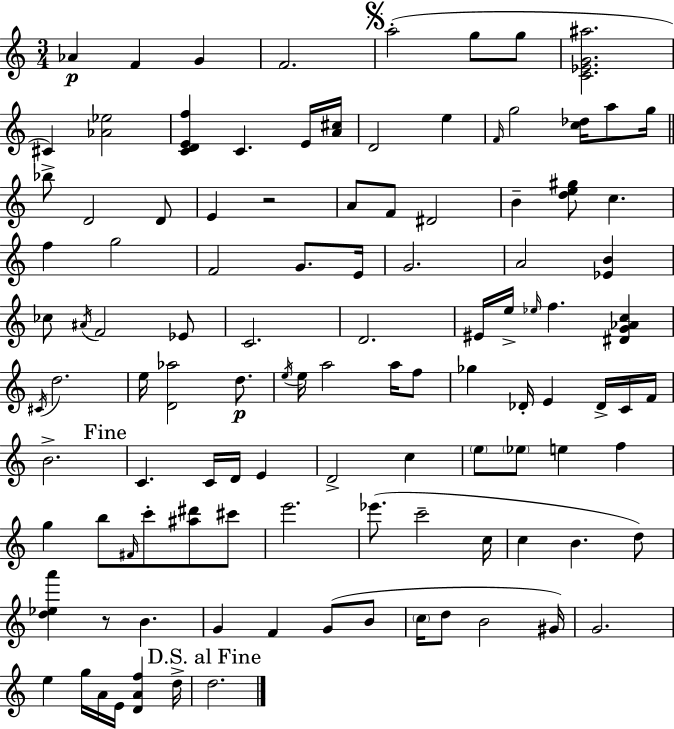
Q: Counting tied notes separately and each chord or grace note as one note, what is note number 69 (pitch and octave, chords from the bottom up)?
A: C4